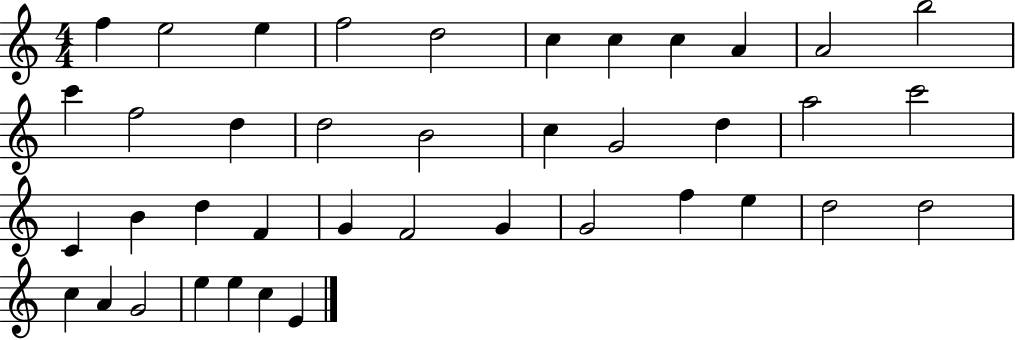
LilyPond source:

{
  \clef treble
  \numericTimeSignature
  \time 4/4
  \key c \major
  f''4 e''2 e''4 | f''2 d''2 | c''4 c''4 c''4 a'4 | a'2 b''2 | \break c'''4 f''2 d''4 | d''2 b'2 | c''4 g'2 d''4 | a''2 c'''2 | \break c'4 b'4 d''4 f'4 | g'4 f'2 g'4 | g'2 f''4 e''4 | d''2 d''2 | \break c''4 a'4 g'2 | e''4 e''4 c''4 e'4 | \bar "|."
}